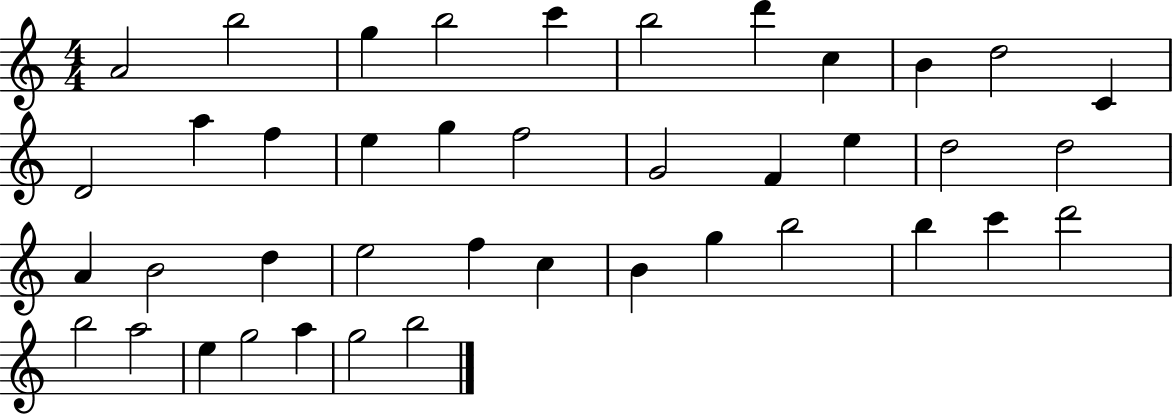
X:1
T:
M:4/4
L:1/8
K:C
A4 b4 | g2 b4 c'2 | b4 d'2 c2 | B2 d4 C2 |
D4 a2 f2 | e2 g2 f4 | G4 F2 e2 | d4 d4 |
A2 B4 d2 | e4 f2 c2 | B2 g2 b4 | b2 c'2 d'4 |
b4 a4 | e2 g4 a2 | g4 b4 |]